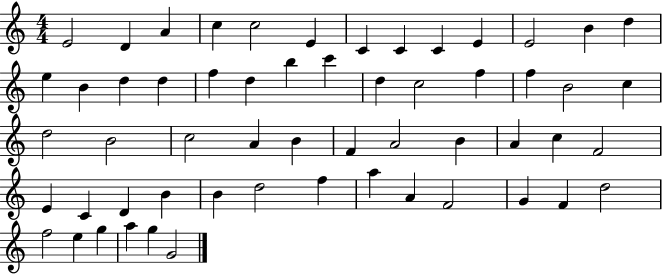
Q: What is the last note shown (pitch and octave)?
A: G4